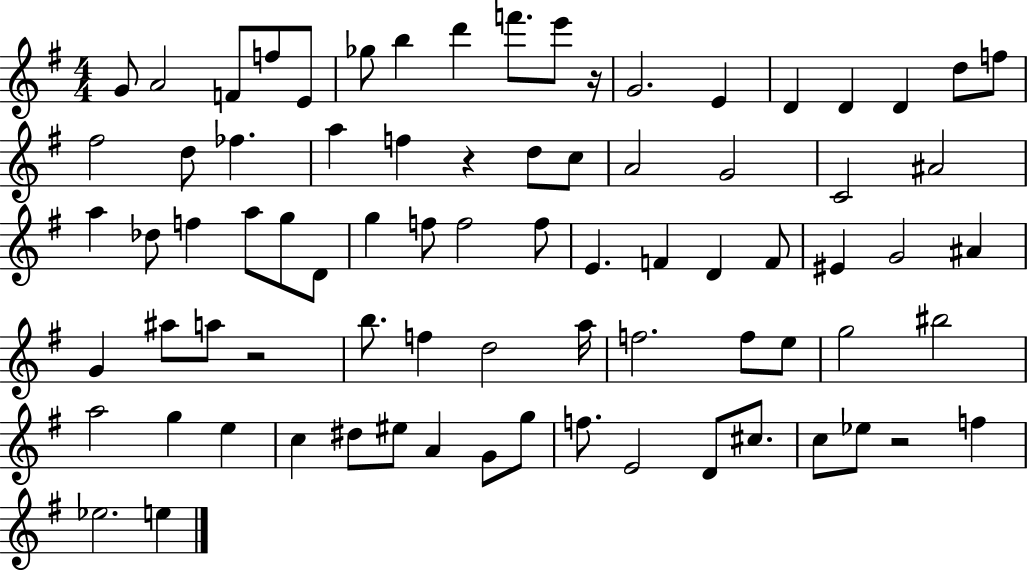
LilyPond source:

{
  \clef treble
  \numericTimeSignature
  \time 4/4
  \key g \major
  g'8 a'2 f'8 f''8 e'8 | ges''8 b''4 d'''4 f'''8. e'''8 r16 | g'2. e'4 | d'4 d'4 d'4 d''8 f''8 | \break fis''2 d''8 fes''4. | a''4 f''4 r4 d''8 c''8 | a'2 g'2 | c'2 ais'2 | \break a''4 des''8 f''4 a''8 g''8 d'8 | g''4 f''8 f''2 f''8 | e'4. f'4 d'4 f'8 | eis'4 g'2 ais'4 | \break g'4 ais''8 a''8 r2 | b''8. f''4 d''2 a''16 | f''2. f''8 e''8 | g''2 bis''2 | \break a''2 g''4 e''4 | c''4 dis''8 eis''8 a'4 g'8 g''8 | f''8. e'2 d'8 cis''8. | c''8 ees''8 r2 f''4 | \break ees''2. e''4 | \bar "|."
}